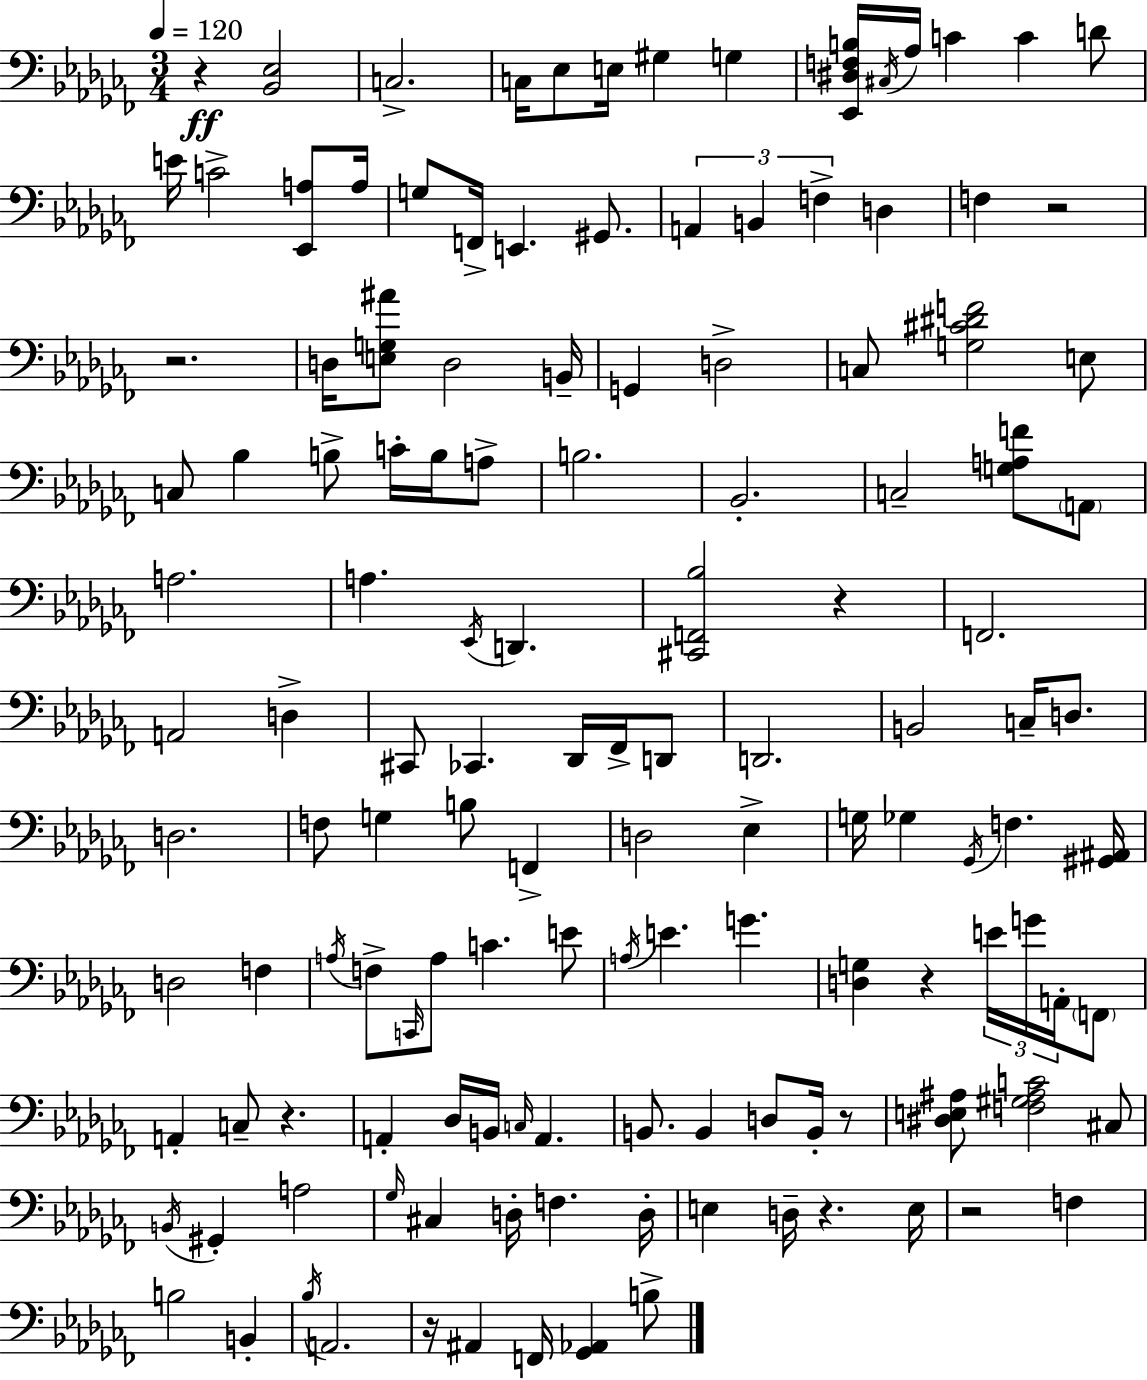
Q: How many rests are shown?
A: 10